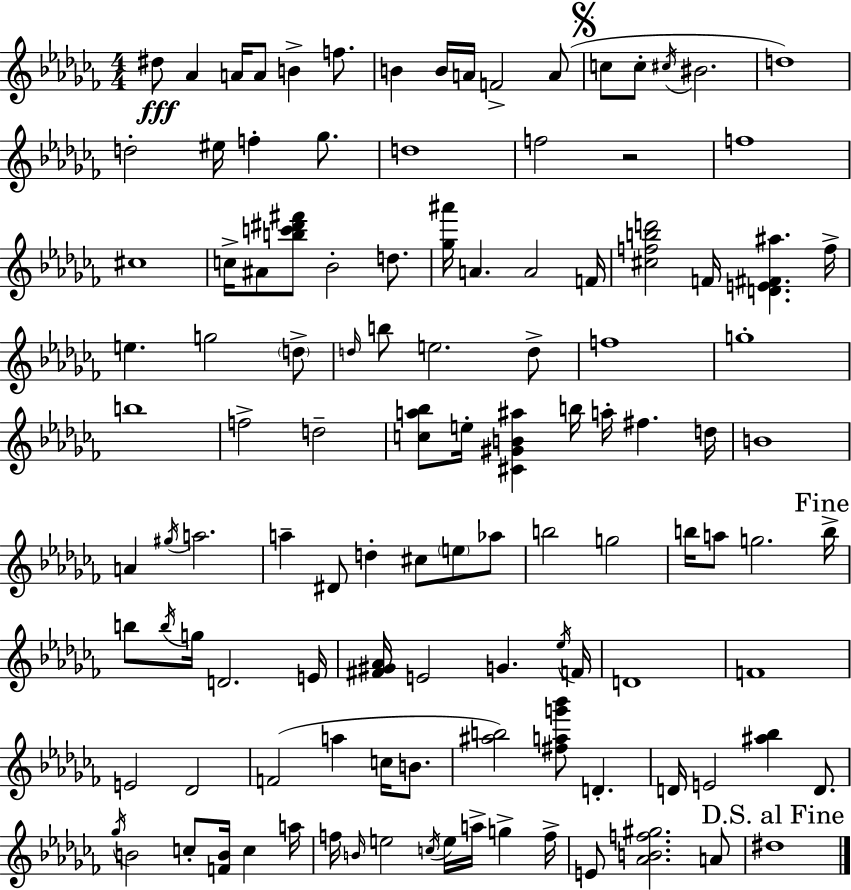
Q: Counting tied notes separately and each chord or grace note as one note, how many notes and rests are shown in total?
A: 116